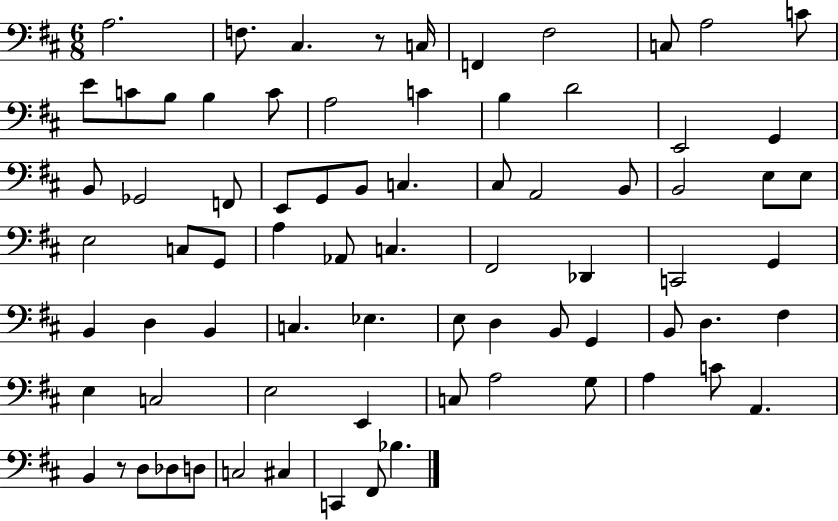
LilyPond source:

{
  \clef bass
  \numericTimeSignature
  \time 6/8
  \key d \major
  a2. | f8. cis4. r8 c16 | f,4 fis2 | c8 a2 c'8 | \break e'8 c'8 b8 b4 c'8 | a2 c'4 | b4 d'2 | e,2 g,4 | \break b,8 ges,2 f,8 | e,8 g,8 b,8 c4. | cis8 a,2 b,8 | b,2 e8 e8 | \break e2 c8 g,8 | a4 aes,8 c4. | fis,2 des,4 | c,2 g,4 | \break b,4 d4 b,4 | c4. ees4. | e8 d4 b,8 g,4 | b,8 d4. fis4 | \break e4 c2 | e2 e,4 | c8 a2 g8 | a4 c'8 a,4. | \break b,4 r8 d8 des8 d8 | c2 cis4 | c,4 fis,8 bes4. | \bar "|."
}